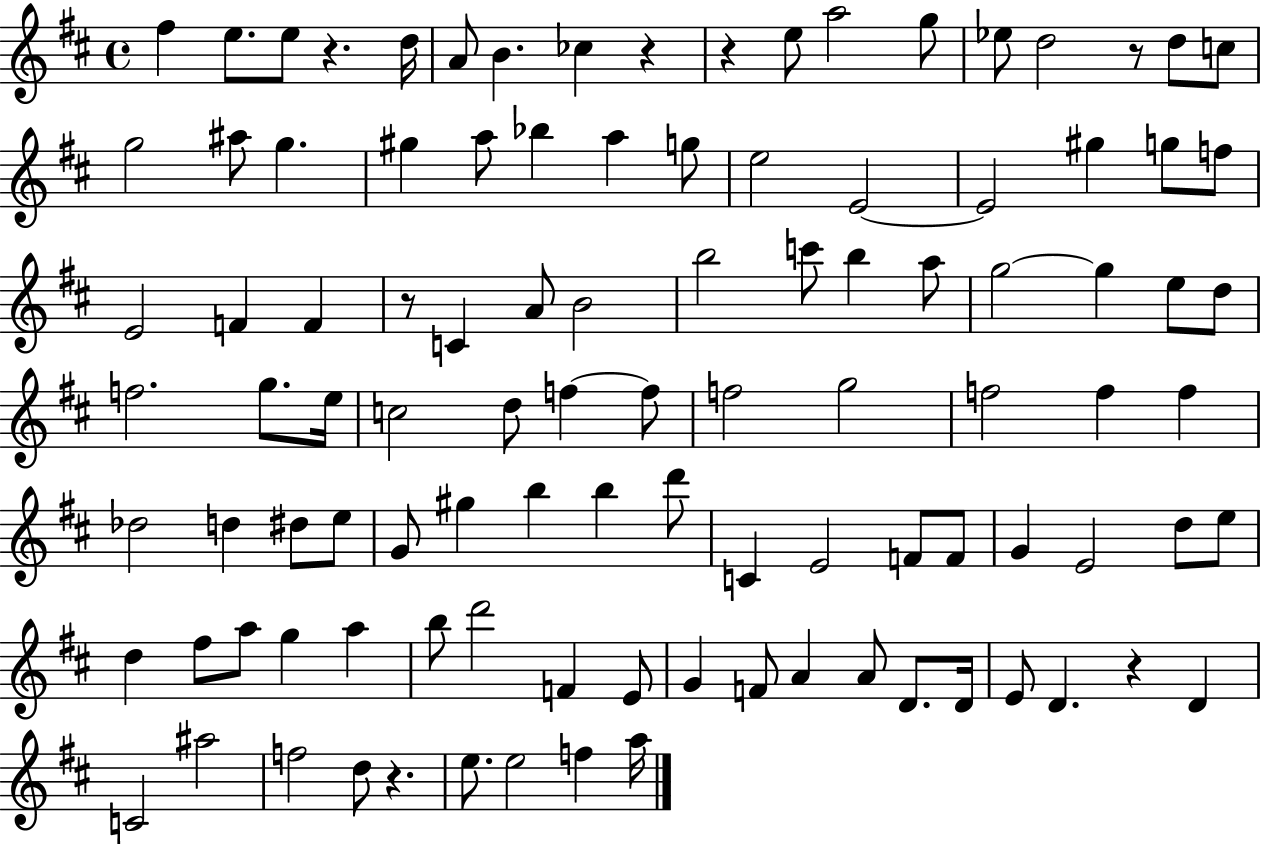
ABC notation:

X:1
T:
M:C
L:1/8
K:D
f2 e3/2 e z3 d/2 | A B3 _c2 z2 | z2 e a4 g | _e d4 z d =c |
g4 ^a g3 | ^g2 a _b2 a2 =g | e4 E4- | E4 ^g2 =g =f |
E4 =F2 =F2 | z =C2 A B4 | b4 =c' b2 a | g4- g2 e d |
=f6 g3/2 e/2 | =c4 d =f2- =f | =f4 g4 | =f4 =f2 =f2 |
_d4 =d2 ^d e | G ^g2 b2 b2 d' | =C2 E4 =F =F | G2 E4 d e |
d2 f a g2 a2 | b d'4 =F2 E | G2 =F A2 A D3/2 D/2 | E D3 z2 D2 |
=C4 ^a4 | =f4 d z3 | e3/2 e4 =f2 a/2 |]